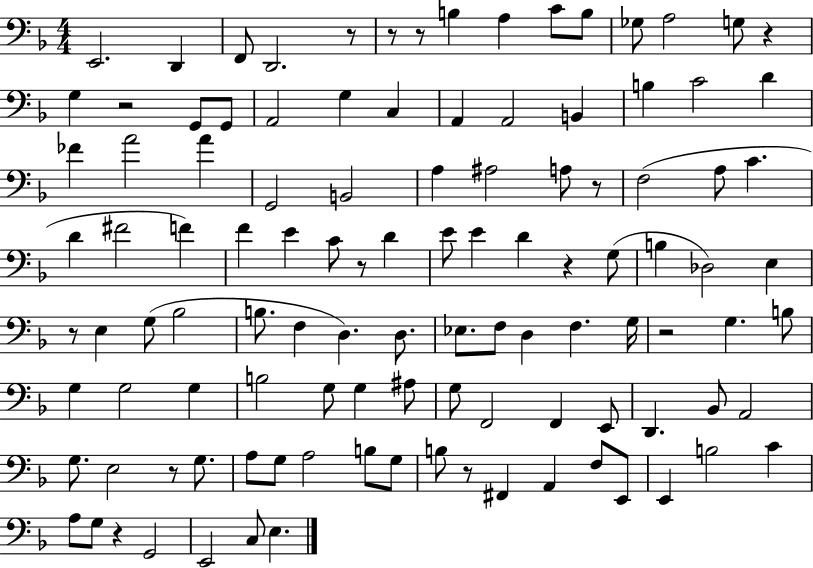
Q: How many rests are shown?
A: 13